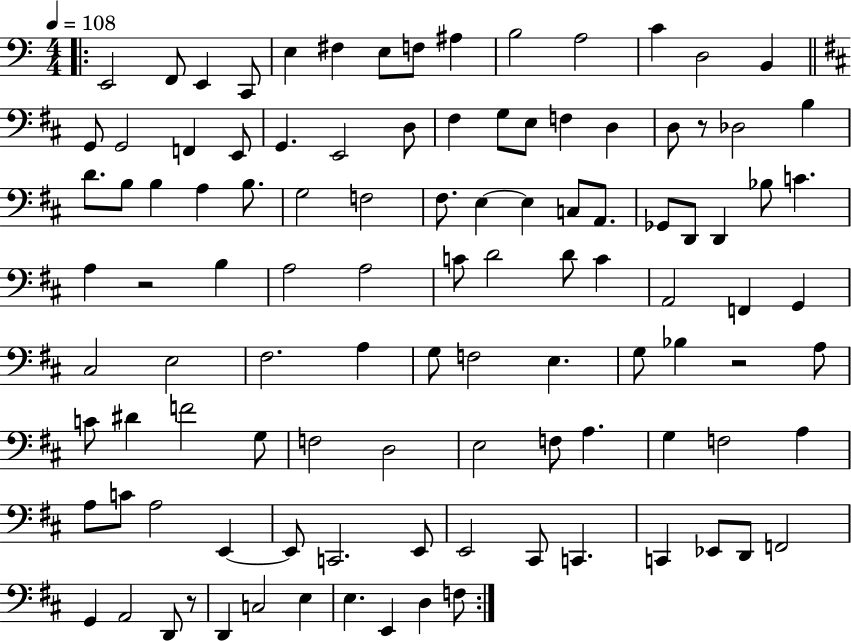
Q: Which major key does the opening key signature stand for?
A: C major